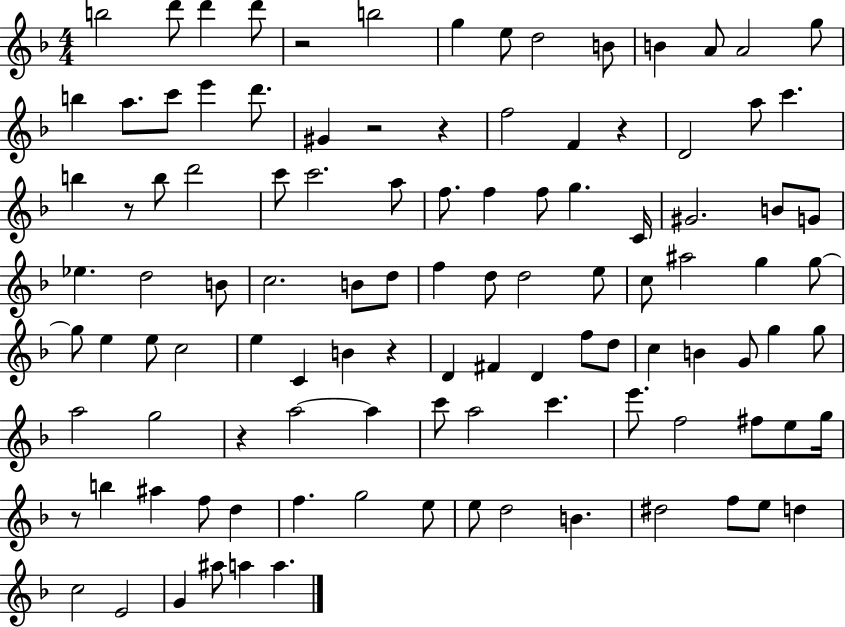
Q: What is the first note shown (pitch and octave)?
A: B5